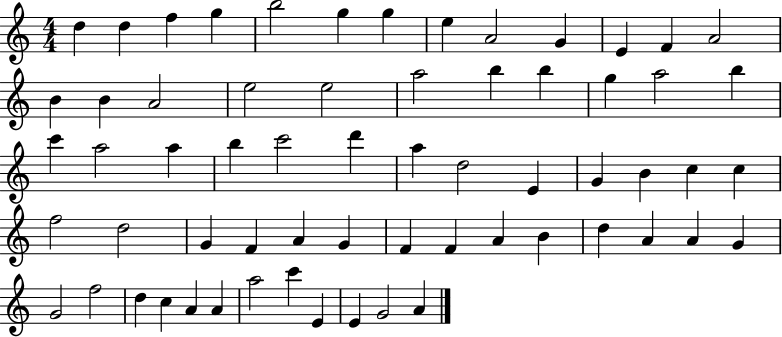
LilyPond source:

{
  \clef treble
  \numericTimeSignature
  \time 4/4
  \key c \major
  d''4 d''4 f''4 g''4 | b''2 g''4 g''4 | e''4 a'2 g'4 | e'4 f'4 a'2 | \break b'4 b'4 a'2 | e''2 e''2 | a''2 b''4 b''4 | g''4 a''2 b''4 | \break c'''4 a''2 a''4 | b''4 c'''2 d'''4 | a''4 d''2 e'4 | g'4 b'4 c''4 c''4 | \break f''2 d''2 | g'4 f'4 a'4 g'4 | f'4 f'4 a'4 b'4 | d''4 a'4 a'4 g'4 | \break g'2 f''2 | d''4 c''4 a'4 a'4 | a''2 c'''4 e'4 | e'4 g'2 a'4 | \break \bar "|."
}